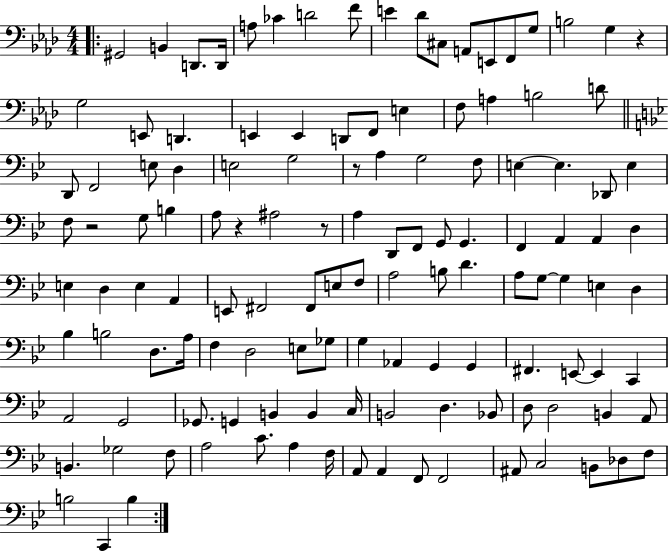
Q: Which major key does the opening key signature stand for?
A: Ab major